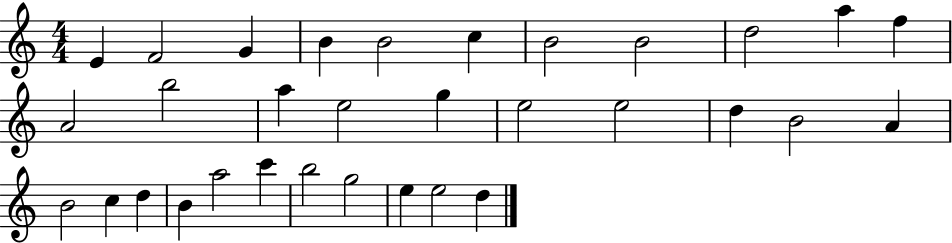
X:1
T:
M:4/4
L:1/8
K:C
E2 F4 G2 | B2 B4 c2 | B4 B4 | d4 a2 f2 |
A4 b4 | a2 e4 g2 | e4 e4 | d2 B4 A2 |
B4 c2 d2 | B2 a4 c'2 | b4 g4 | e2 e4 d2 |]